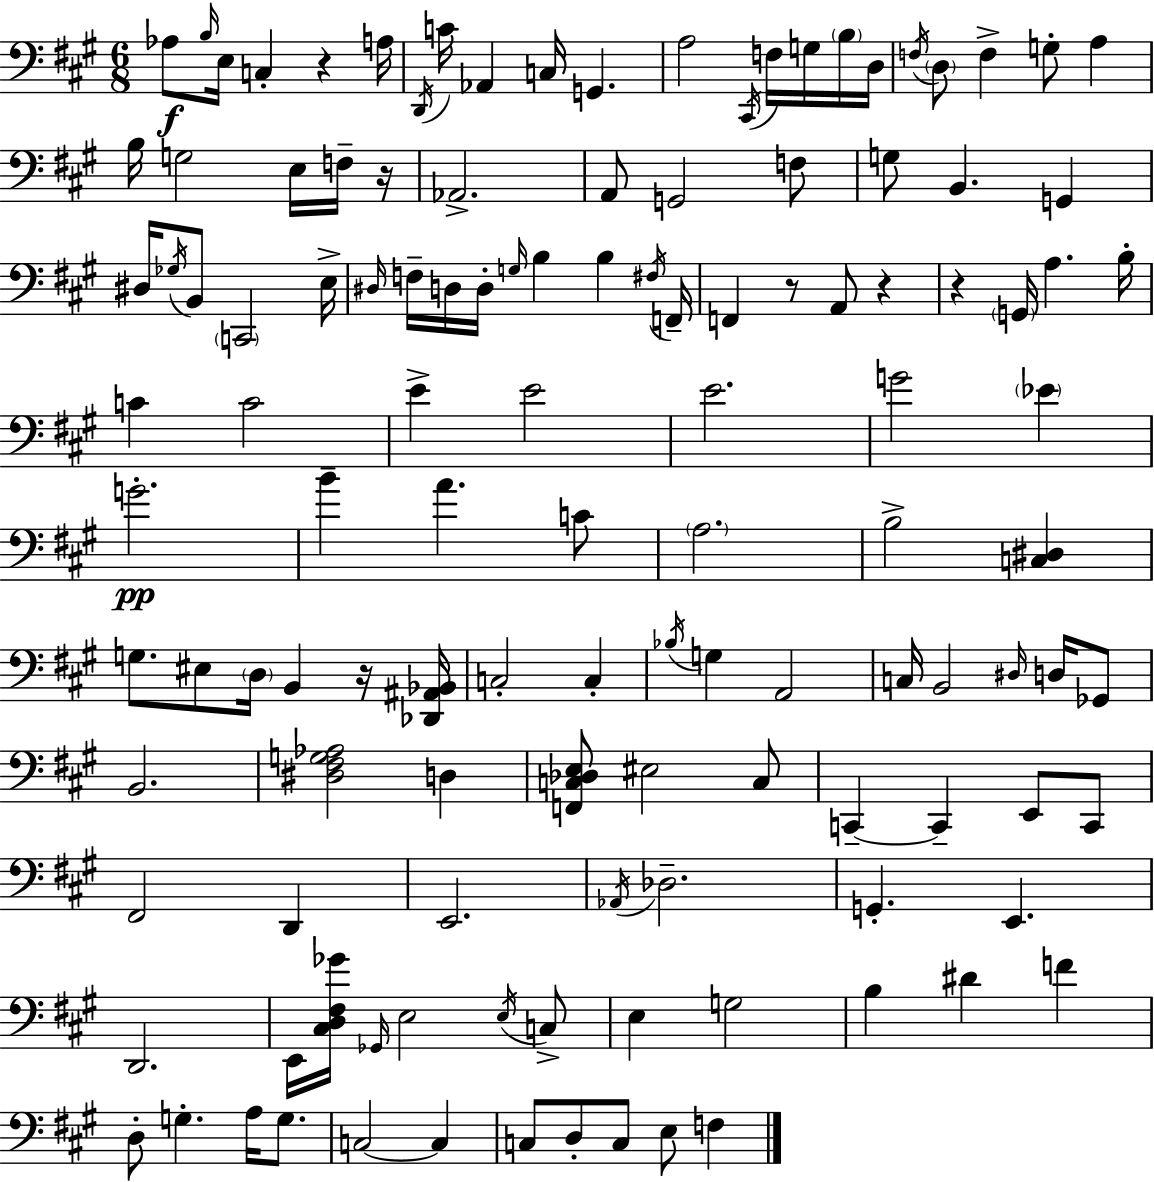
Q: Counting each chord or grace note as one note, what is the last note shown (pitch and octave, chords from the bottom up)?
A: F3